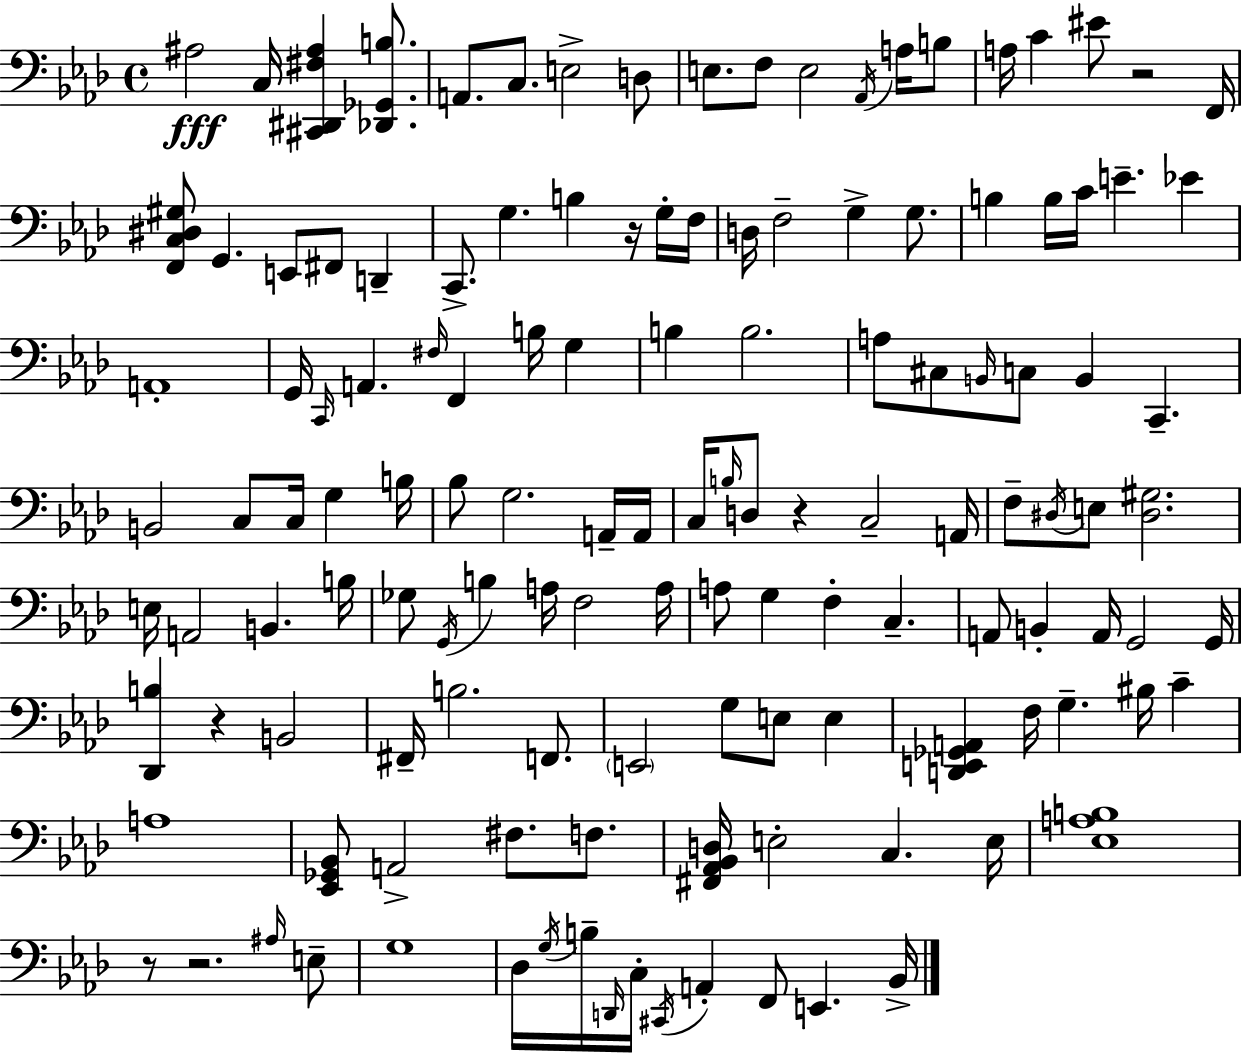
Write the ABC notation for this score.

X:1
T:
M:C
L:1/8
K:Fm clef=bass
!fff!^A,4 C,/2 [^C,,^D,,^F,^A,]2 [_D,,_G,,=B,]3/2 | =A,,3/2 C,3/2 !accent!=E,4 =D, | =E,3/2 F, =E,4 {/A,,/2} =A,/2 =B, | =A,/2 C2 ^E z4 F,,/2 |
[F,,C,^D,^G,] =G,,3 =E,, ^F,, !tenuto!=D,,2 | !accent!C,,3/2 G,3 =B,2 z/2 .G,/2 F,/2 | =D,/2 !tenuto!F,4 !accent!G,2 G,3/2 | =B,2 =B,/2 C/2 !tenuto!=E3 _E2 |
.=A,,8 | G,,/2 {C,,/2} =A,,3 {^F,/2} =F,,2 =B,/2 G,2 | =B,2 =B,6 | =A, ^C, {=B,,/2} =C, =B,,2 !tenuto!=C,,3 |
=B,,4 C, C,/2 G,2 =B,/2 | B, G,6 !tenuto!=A,,/2 =A,,/2 | C,/2 {=B,/2} =D, z2 !tenuto!C,4 =A,,/2 | !tenuto!F, {/^D,/2} =E, [^D,^G,]6 |
=E,/2 =A,,4 =B,,3 =B,/2 | _G, {/=G,,/2} =B,2 =A,/2 F,4 =A,/2 | =A, G,2 .F,2 !tenuto!C,3 | =A,, .=B,,2 =A,,/2 G,,4 G,,/2 |
[D,,=B,]2 z2 =B,,4 | !tenuto!^F,,/2 =B,6 =F,,3/2 | =E,,4 G, =E, =E,2 | [=D,,=E,,_G,,=A,,]2 F,/2 !tenuto!=G,3 ^B,/2 !tenuto!C2 |
=A,8 | [E,,_G,,B,,] !accent!=A,,4 ^F,3/2 =F,3/2 | [^F,,A,,B,,=D,]/2 .=E,4 C,3 =E,/2 | [E,=A,=B,]8 |
z z6 {^A,/2} !tenuto!=E, | G,8 | D,/2 {/G,/2} !tenuto!=B,/2 {=D,,/2} .C,/2 {/^C,,/2} .=A,,2 F,, =E,,3 !accent!_B,,/2 |]